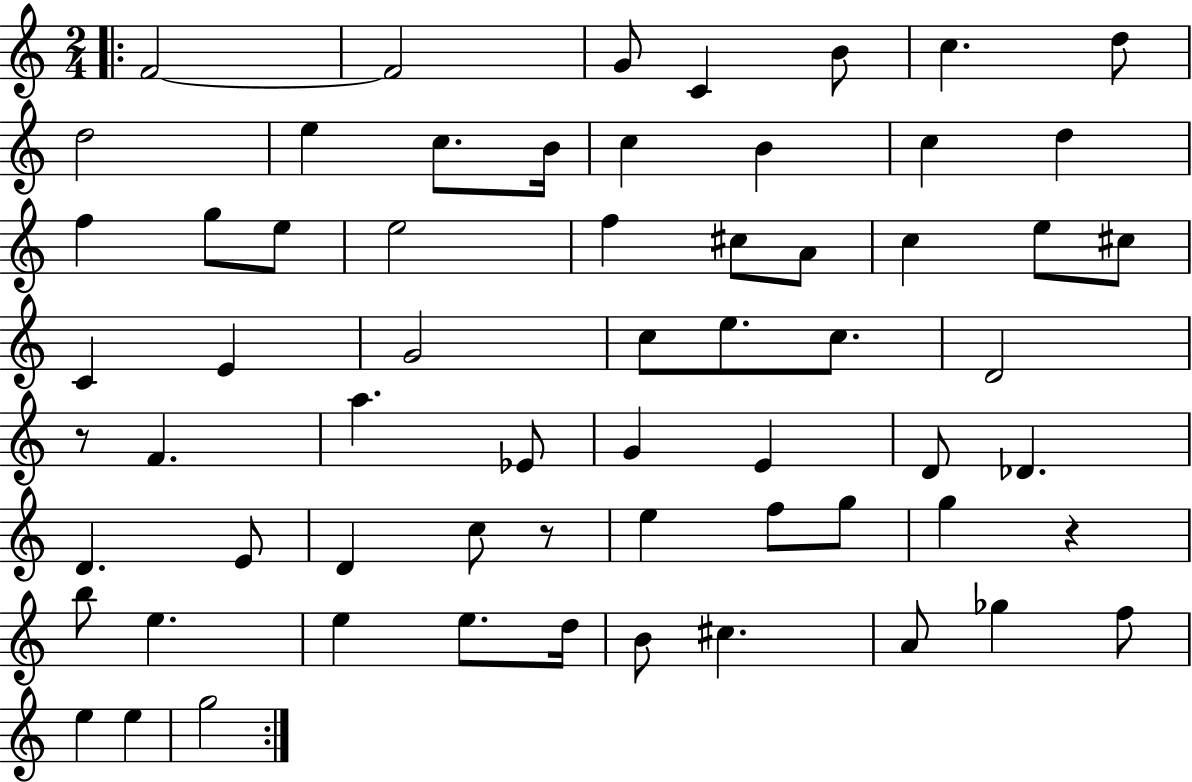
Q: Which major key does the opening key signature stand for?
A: C major